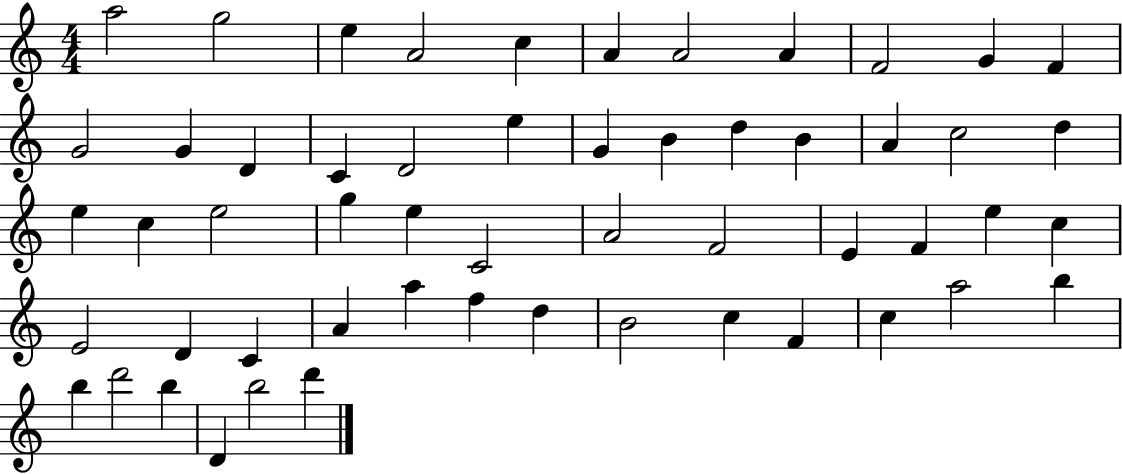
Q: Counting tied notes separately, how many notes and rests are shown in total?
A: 55